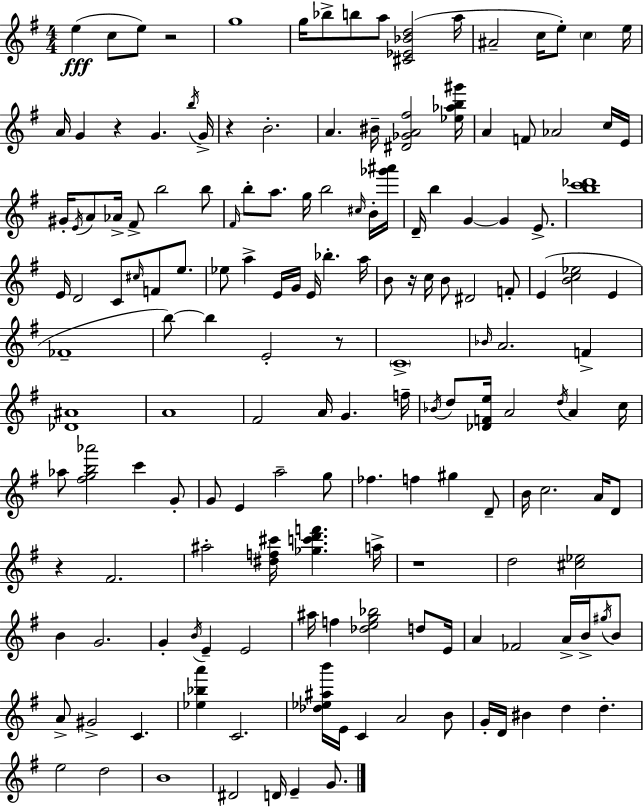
X:1
T:
M:4/4
L:1/8
K:Em
(!fff!e2 c e) z4 | g8 | g/2 !accent!_b =b a ([^C_E_Bd]4 a/2 | !tenuto!^A4 c/2 .e) c2 e/2 |
A/2 G2 z2 G3 {/b/2} !accent!G/2 | z2 .B6 | A3 !tenuto!^B/2 [^D_GAf]4 [_e_a=b^g']/2 | A2 =F _A4 c/2 E/2 |
.^G/2 {/E/2} A !accent!_A/2 !accent!F b4 b | {F/2} .b a3/2 g/2 b4 {^c/2} .B/2 [_g'^a']/2 | !tenuto!D/2 b2 G2- G2 !accent!E3/2 | [bc'_d']8 |
E/2 D4 C {^c/2} =F e3/2 | _e !accent!a2 =E/2 G/2 =E/2 ._b3 a/2 | B z/2 c/2 B ^D4 .=F | (E2 [Bc_e]4 =E2 |
!tenuto!_F8 | b-) b2 .E4 z | !accent!C8 | {_B/2} A6 !accent!=F2 |
[_D^A]8 | A8 | F4 A/2 G3 !tenuto!=f/2 | {/_B/2} d [_D=Fe]/2 A4 {/=d/2} A2 c/2 |
_a [fgb_a']4 c'2 .G | G E2 !tenuto!a4 g | _f3 =f2 ^g2 !tenuto!D | B/2 c6 A/2 D |
z2 F6 | .^a4 [^d=f^c']/2 [_g=c'=d'=f']3 !accent!=a/2 | z8 | d4 [^c_e]4 |
B2 G6 | .G2 {/B/2} !tenuto!E2 E4 | ^a/2 =f2 [_deg_b]4 =d E/2 | A2 _F4 !accent!A/2 !accent!B/2 {/^g/2} B |
!accent!A !accent!^G4 C3 | [_e_ba']2 C6 | [_d_e^ab']/2 =E/2 C2 =A4 B | .G/2 D/2 ^B2 d2 .d3 |
e4 d4 | B8 | ^D4 =D/2 !tenuto!E2 G3/2 |]